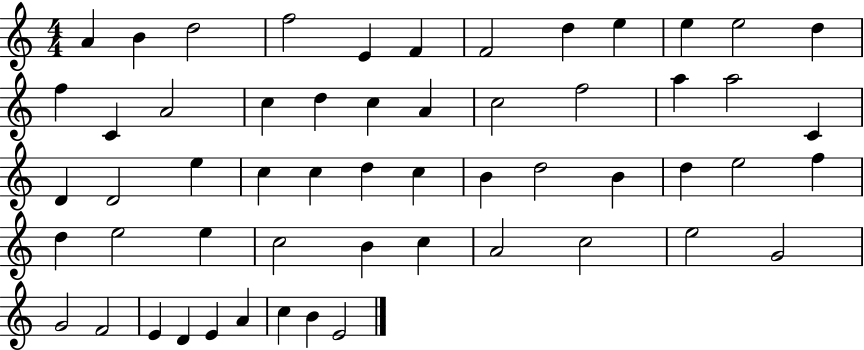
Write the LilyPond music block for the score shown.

{
  \clef treble
  \numericTimeSignature
  \time 4/4
  \key c \major
  a'4 b'4 d''2 | f''2 e'4 f'4 | f'2 d''4 e''4 | e''4 e''2 d''4 | \break f''4 c'4 a'2 | c''4 d''4 c''4 a'4 | c''2 f''2 | a''4 a''2 c'4 | \break d'4 d'2 e''4 | c''4 c''4 d''4 c''4 | b'4 d''2 b'4 | d''4 e''2 f''4 | \break d''4 e''2 e''4 | c''2 b'4 c''4 | a'2 c''2 | e''2 g'2 | \break g'2 f'2 | e'4 d'4 e'4 a'4 | c''4 b'4 e'2 | \bar "|."
}